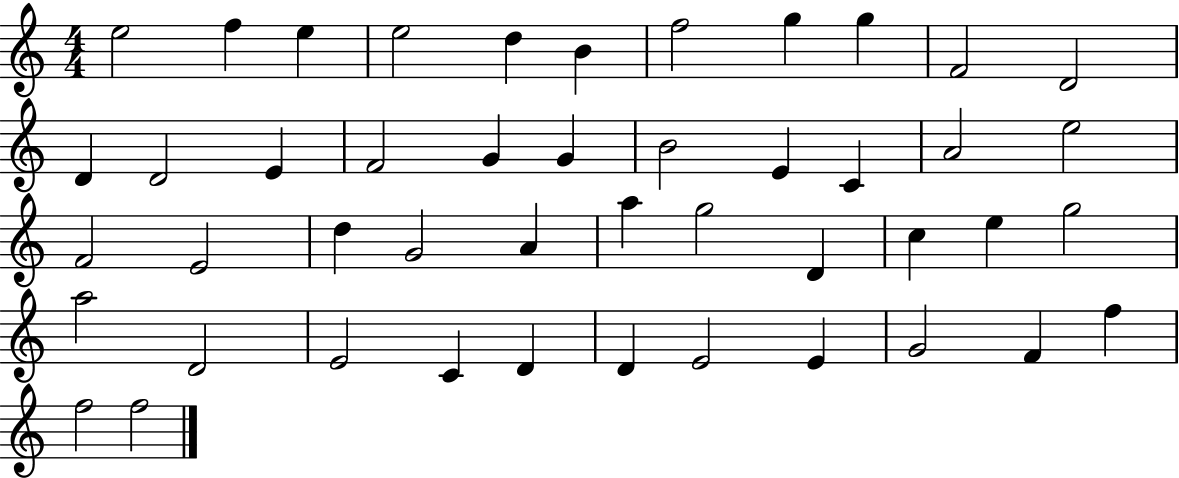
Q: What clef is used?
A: treble